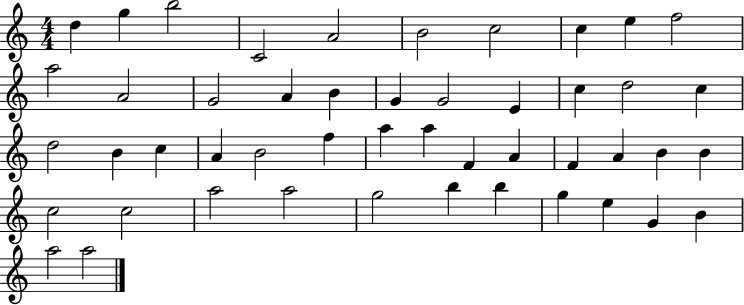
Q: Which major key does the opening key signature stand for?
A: C major